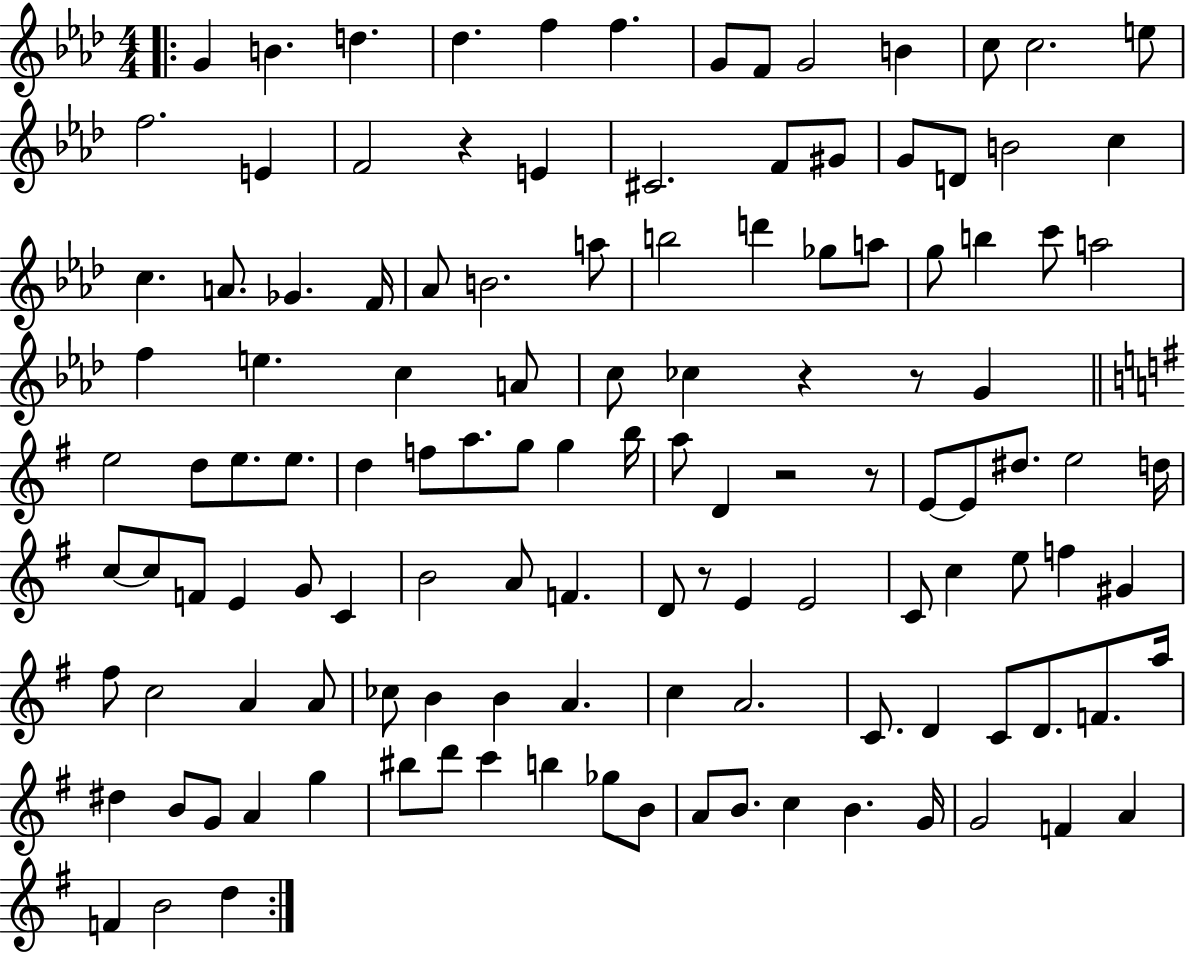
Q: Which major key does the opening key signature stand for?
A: Ab major